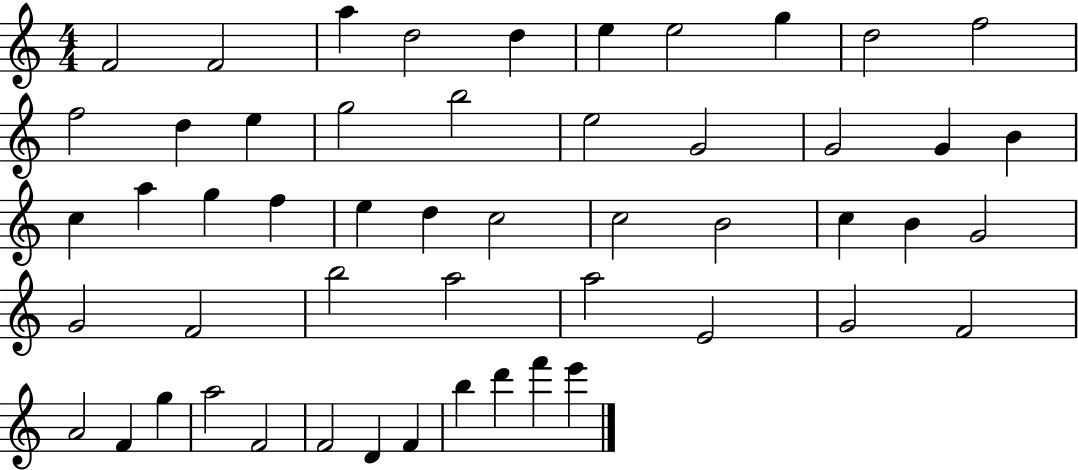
X:1
T:
M:4/4
L:1/8
K:C
F4 F4 | a2 d4 d2 | e2 e4 g2 | d4 f4 |
f4 d2 e2 | g4 b4 | e4 G4 | G4 G2 B2 |
c2 a2 g2 f2 | e2 d2 c4 | c4 B4 | c2 B2 G4 |
G4 F4 | b4 a4 | a4 E4 | G4 F4 |
A4 F2 g2 | a4 F4 | F4 D2 F2 | b2 d'2 f'2 e'2 |]